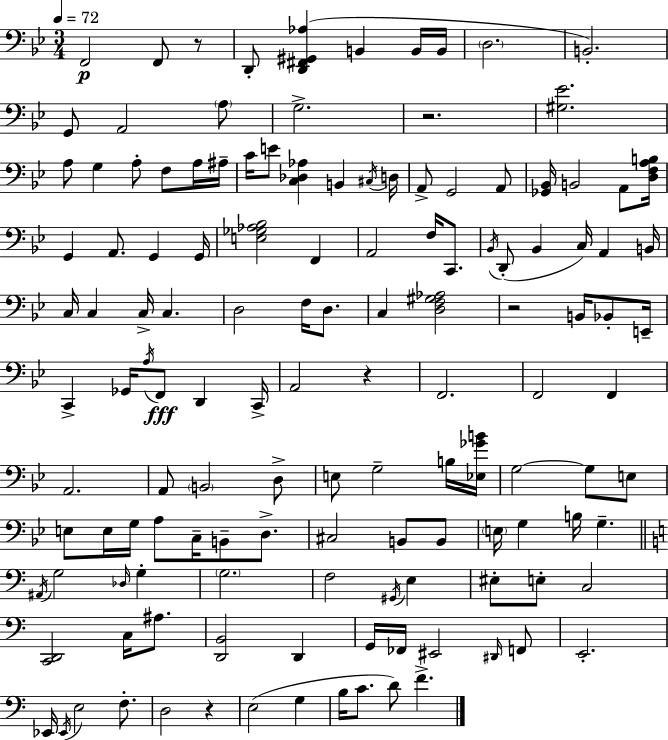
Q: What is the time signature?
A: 3/4